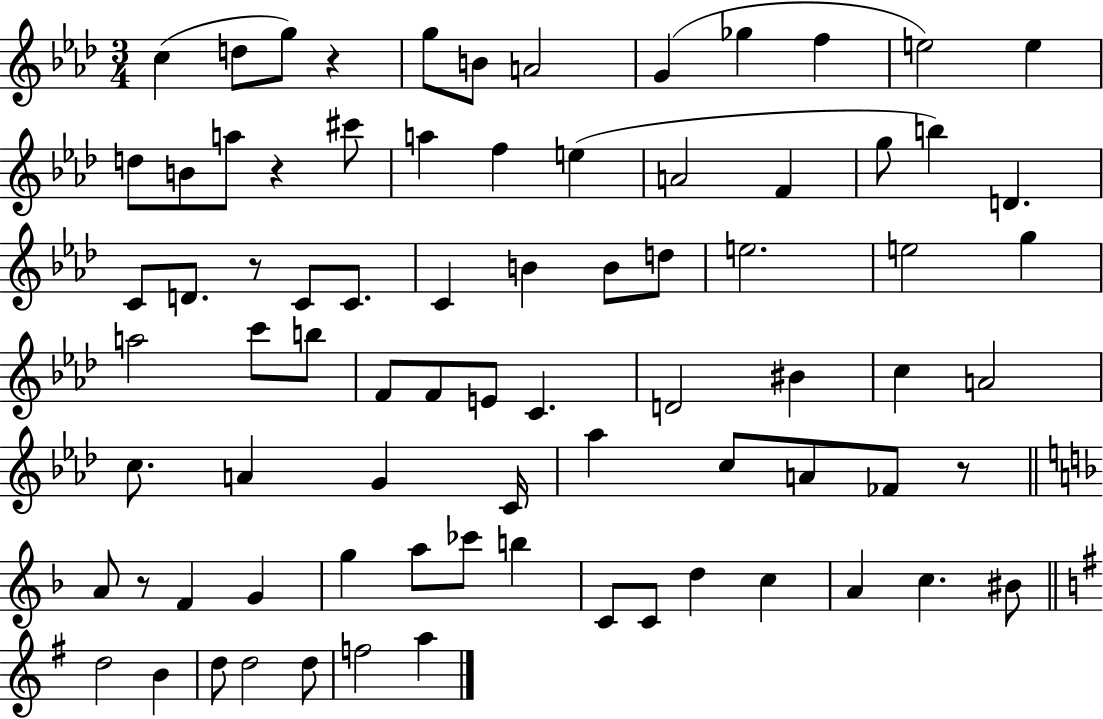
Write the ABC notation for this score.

X:1
T:
M:3/4
L:1/8
K:Ab
(c2 =d g) z2 | g =B =A4 | (G2 _g2 f2 | =e4) =e2 |
=d =B =a z2 ^c' | =a2 f2 (=e2 | =A4 F2 | g =b2) =D3 |
C =D3/2 z C C3/2 | C2 =B2 =B =d | =e6 | =e4 g2 |
=a4 c' =b | F F =E C3 | =D4 ^B2 | c2 =A4 |
c3/2 =A2 G2 C/2 | a2 c =A _F z ||
K:Dm
A z F2 G2 | g2 a _c' =b2 | C C d2 c2 | A2 c3 ^B ||
K:G
d4 B2 | d d4 d | =f4 a2 |]